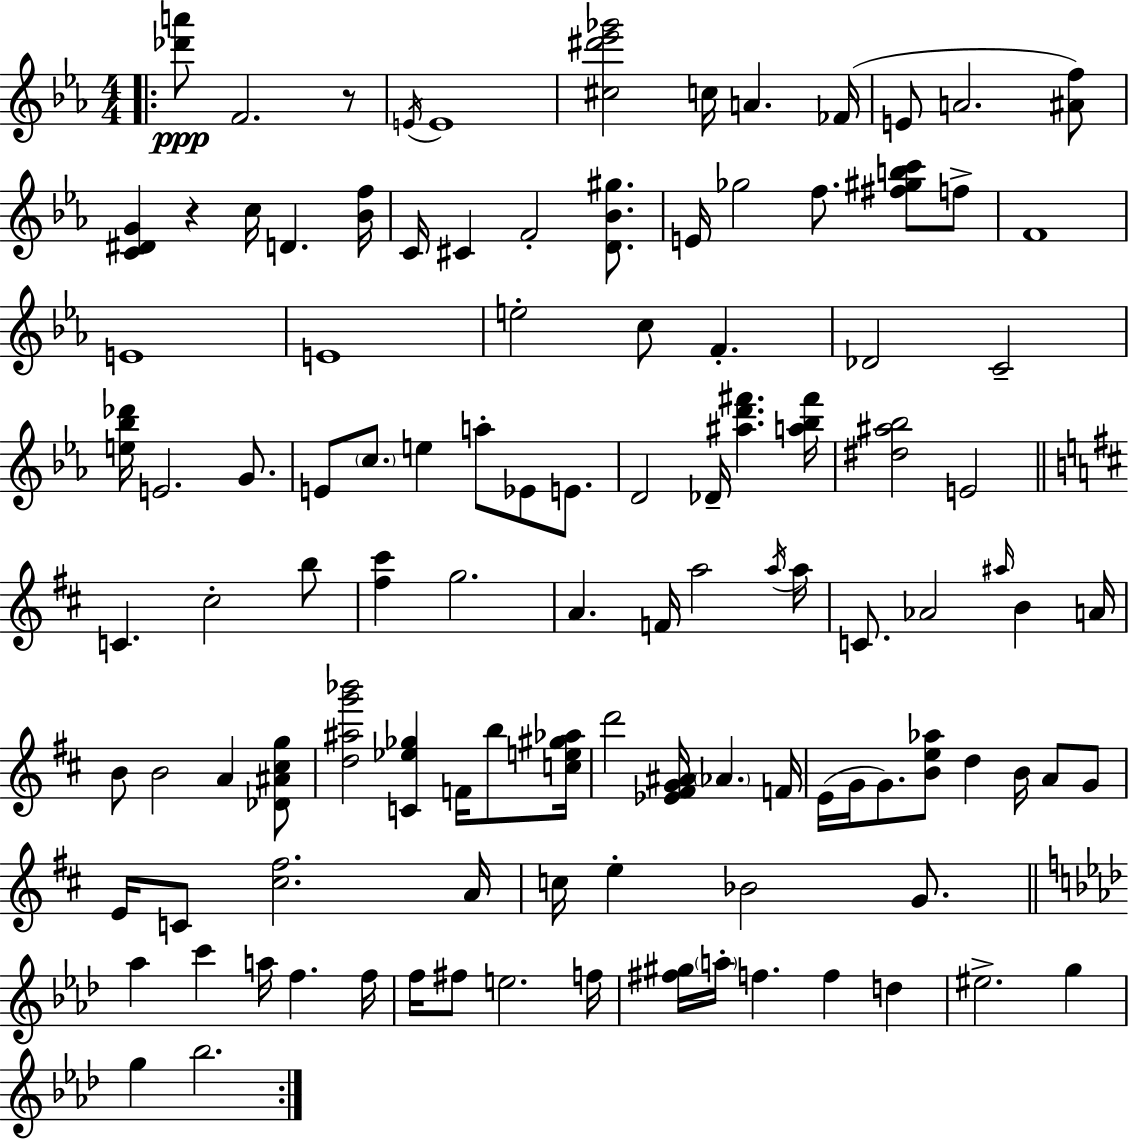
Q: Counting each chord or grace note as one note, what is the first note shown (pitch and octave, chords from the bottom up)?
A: [Db6,A6]